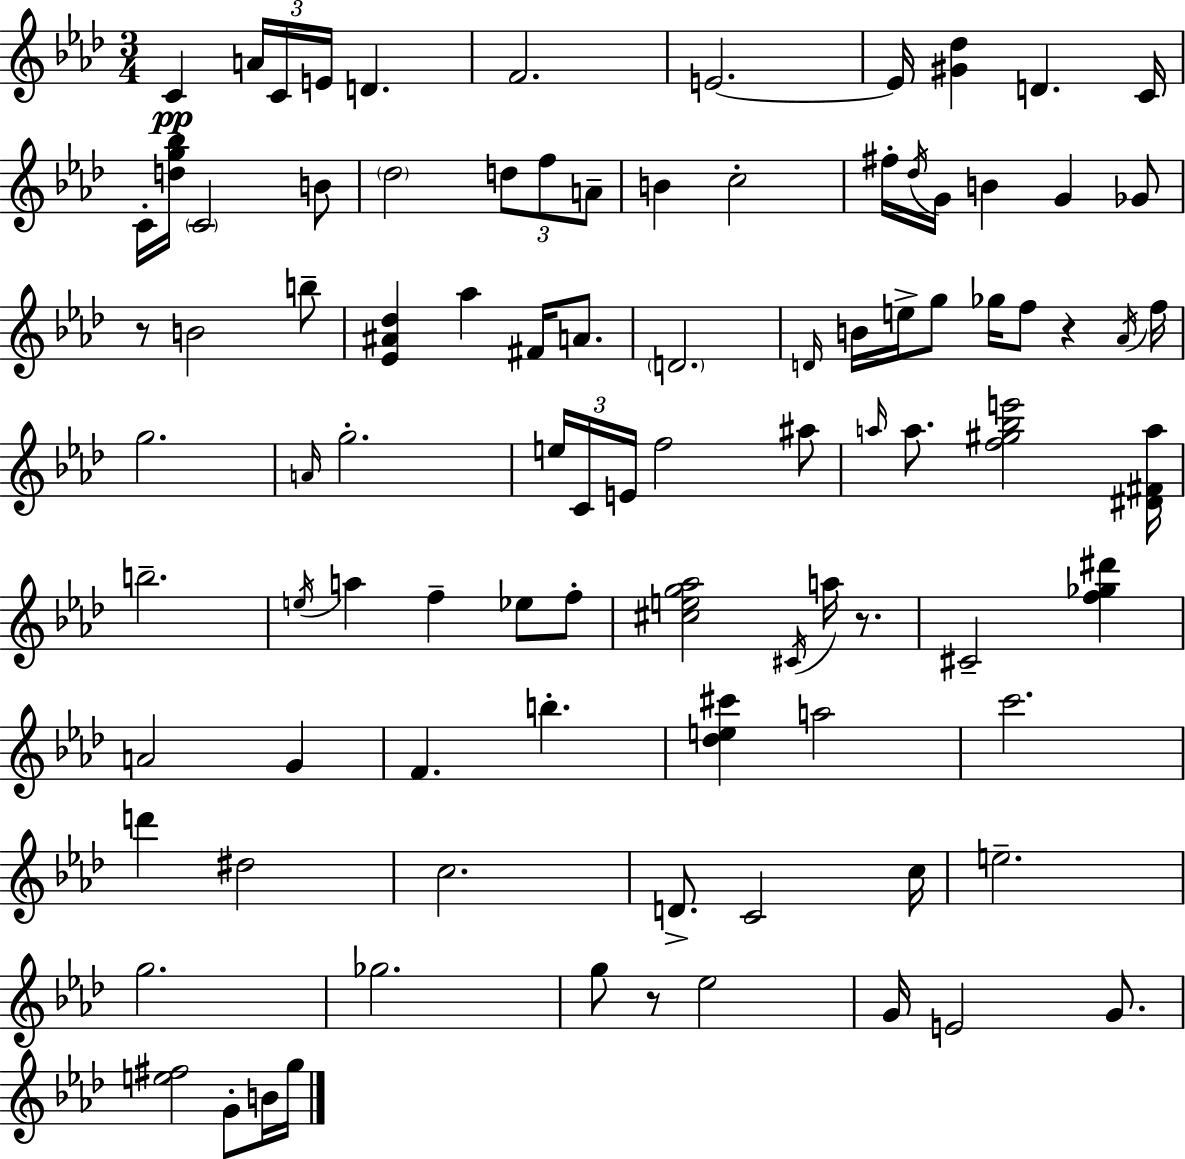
{
  \clef treble
  \numericTimeSignature
  \time 3/4
  \key aes \major
  c'4\pp \tuplet 3/2 { a'16 c'16 e'16 } d'4. | f'2. | e'2.~ | e'16 <gis' des''>4 d'4. c'16 | \break c'16-. <d'' g'' bes''>16 \parenthesize c'2 b'8 | \parenthesize des''2 \tuplet 3/2 { d''8 f''8 a'8-- } | b'4 c''2-. | fis''16-. \acciaccatura { des''16 } g'16 b'4 g'4 ges'8 | \break r8 b'2 b''8-- | <ees' ais' des''>4 aes''4 fis'16 a'8. | \parenthesize d'2. | \grace { d'16 } b'16 e''16-> g''8 ges''16 f''8 r4 \acciaccatura { aes'16 } f''16 | \break g''2. | \grace { a'16 } g''2.-. | \tuplet 3/2 { e''16 c'16 e'16 } f''2 ais''8 | \grace { a''16 } a''8. <f'' gis'' bes'' e'''>2 <dis' fis' a''>16 | \break b''2.-- | \acciaccatura { e''16 } a''4 f''4-- ees''8 f''8-. | <cis'' e'' g'' aes''>2 \acciaccatura { cis'16 } a''16 r8. | cis'2-- <f'' ges'' dis'''>4 | \break a'2 g'4 | f'4. b''4.-. | <des'' e'' cis'''>4 a''2 | c'''2. | \break d'''4 dis''2 | c''2. | d'8.-> c'2 c''16 | e''2.-- | \break g''2. | ges''2. | g''8 r8 ees''2 | g'16 e'2 g'8. | \break <e'' fis''>2 g'8-. b'16 g''16 | \bar "|."
}